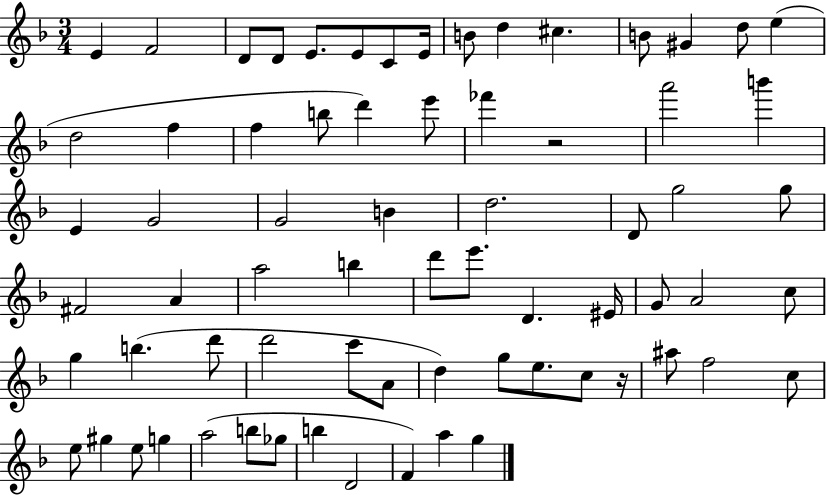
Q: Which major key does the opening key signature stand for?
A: F major